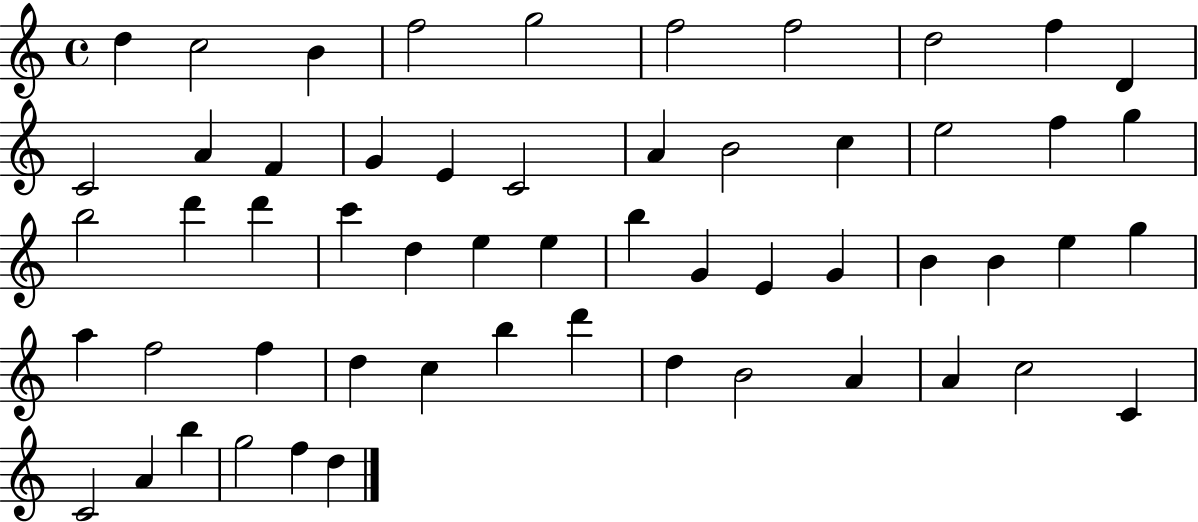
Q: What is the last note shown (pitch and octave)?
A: D5